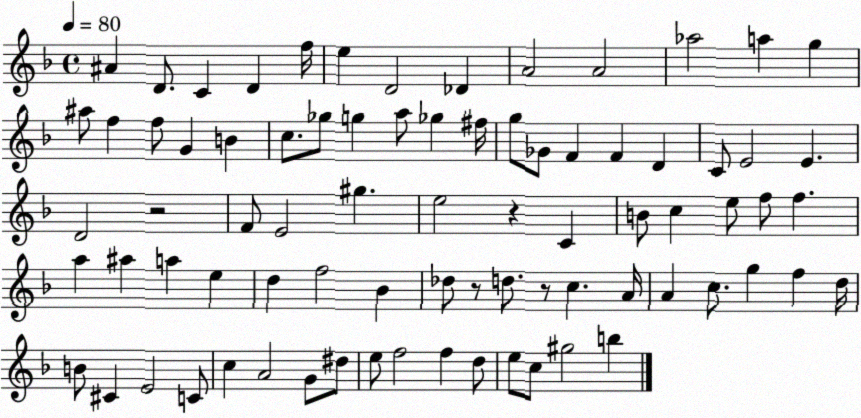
X:1
T:
M:C
L:1/8
Q:1/4=80
K:F
^A2 D3/2 C2 D2 f/2 | e2 D4 _D2 | A4 A4 | _a4 =a2 g2 |
^a f2 f G2 =B2 | c3/2 _g =g2 a _g2 ^f/2 | g _G F2 F2 D2 | C E4 E3 |
D4 z4 | F E4 ^g3 | e4 z2 C2 | =B c2 e f f3 |
a2 ^a2 =a2 e2 | d2 f4 B2 | _d z =d3/2 z c3 A/2 | A2 c3/2 g2 f2 d/2 |
=B ^C2 E4 =C | c2 A4 G ^d | e f4 f2 d | e c ^g4 =b2 |]